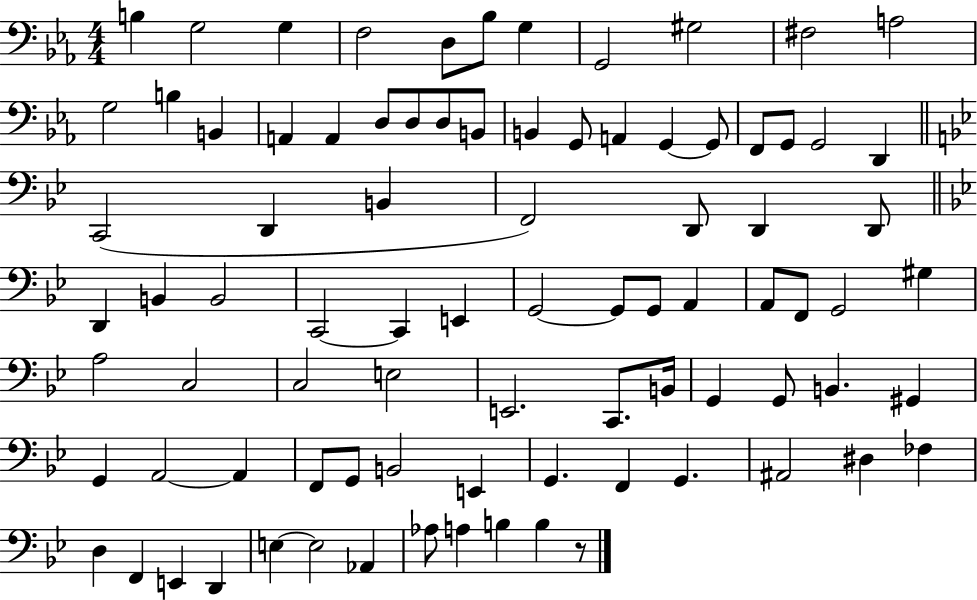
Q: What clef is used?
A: bass